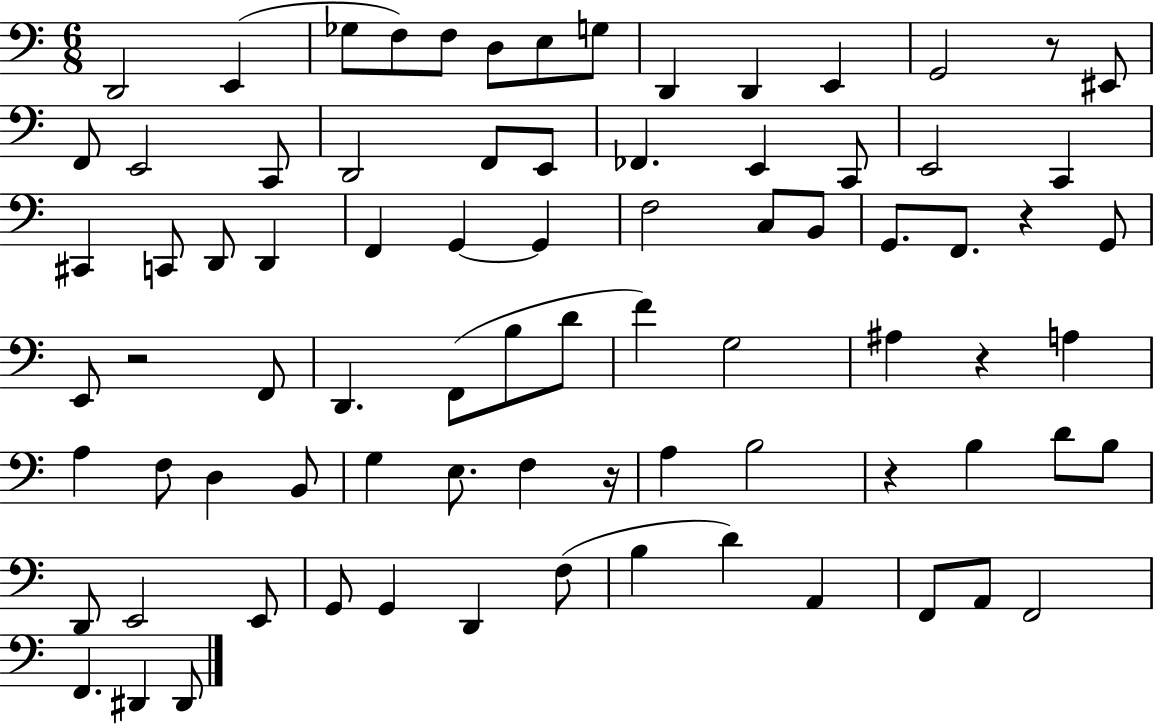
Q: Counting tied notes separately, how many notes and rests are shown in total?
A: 81